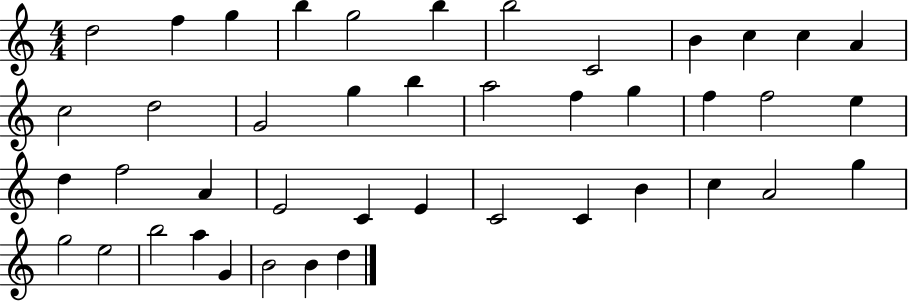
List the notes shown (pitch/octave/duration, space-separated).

D5/h F5/q G5/q B5/q G5/h B5/q B5/h C4/h B4/q C5/q C5/q A4/q C5/h D5/h G4/h G5/q B5/q A5/h F5/q G5/q F5/q F5/h E5/q D5/q F5/h A4/q E4/h C4/q E4/q C4/h C4/q B4/q C5/q A4/h G5/q G5/h E5/h B5/h A5/q G4/q B4/h B4/q D5/q